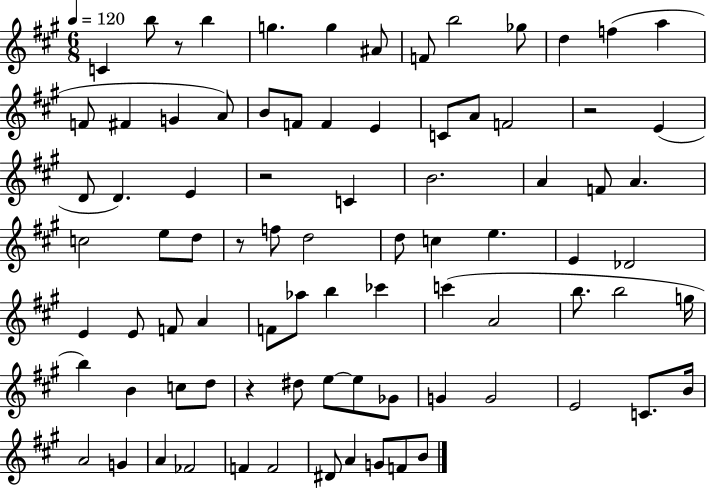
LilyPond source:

{
  \clef treble
  \numericTimeSignature
  \time 6/8
  \key a \major
  \tempo 4 = 120
  c'4 b''8 r8 b''4 | g''4. g''4 ais'8 | f'8 b''2 ges''8 | d''4 f''4( a''4 | \break f'8 fis'4 g'4 a'8) | b'8 f'8 f'4 e'4 | c'8 a'8 f'2 | r2 e'4( | \break d'8 d'4.) e'4 | r2 c'4 | b'2. | a'4 f'8 a'4. | \break c''2 e''8 d''8 | r8 f''8 d''2 | d''8 c''4 e''4. | e'4 des'2 | \break e'4 e'8 f'8 a'4 | f'8 aes''8 b''4 ces'''4 | c'''4( a'2 | b''8. b''2 g''16 | \break b''4) b'4 c''8 d''8 | r4 dis''8 e''8~ e''8 ges'8 | g'4 g'2 | e'2 c'8. b'16 | \break a'2 g'4 | a'4 fes'2 | f'4 f'2 | dis'8 a'4 g'8 f'8 b'8 | \break \bar "|."
}